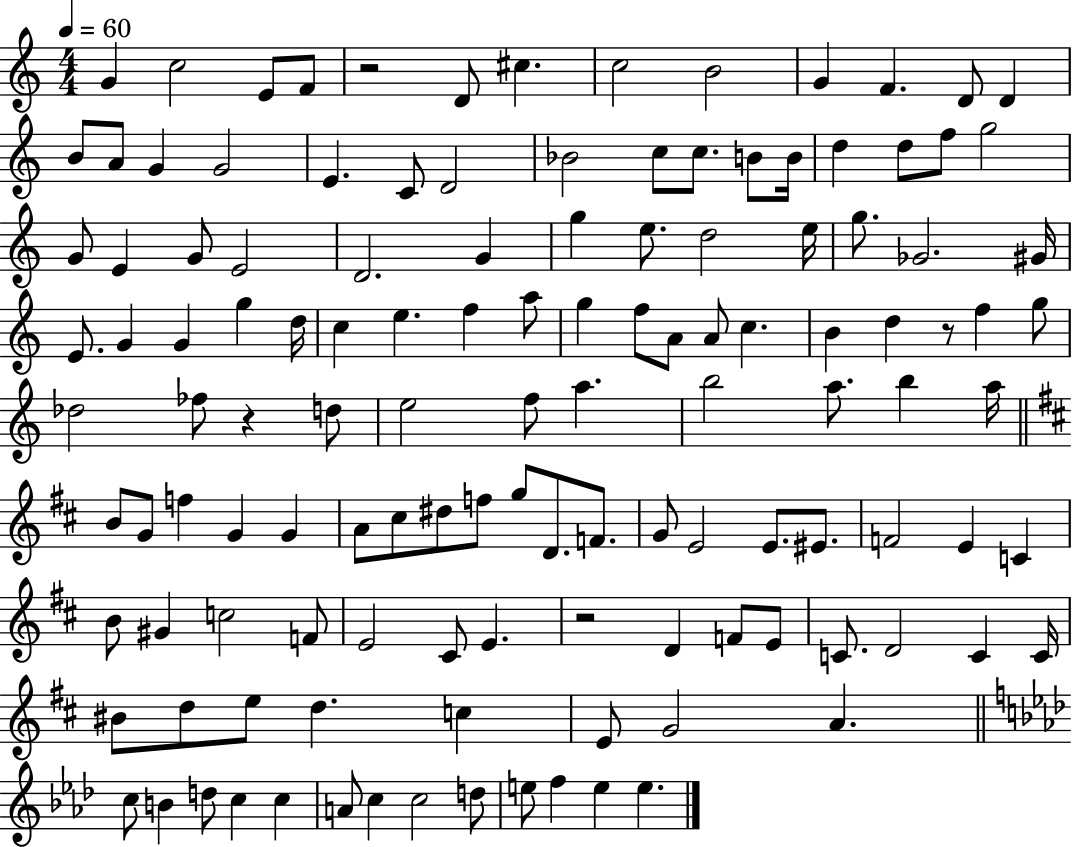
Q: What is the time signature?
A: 4/4